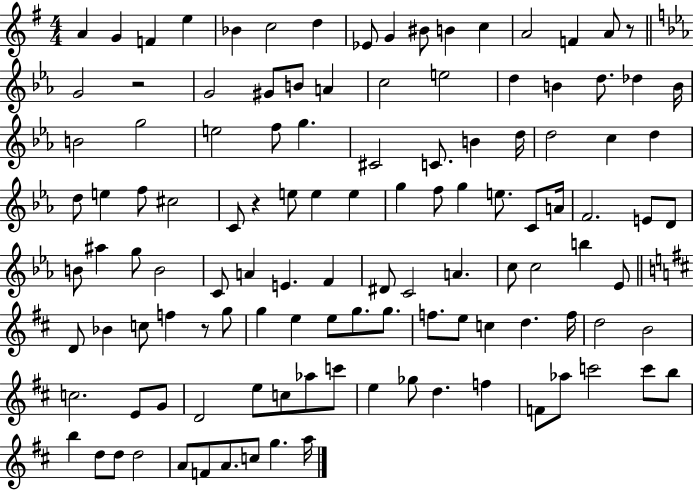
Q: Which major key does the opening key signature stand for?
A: G major